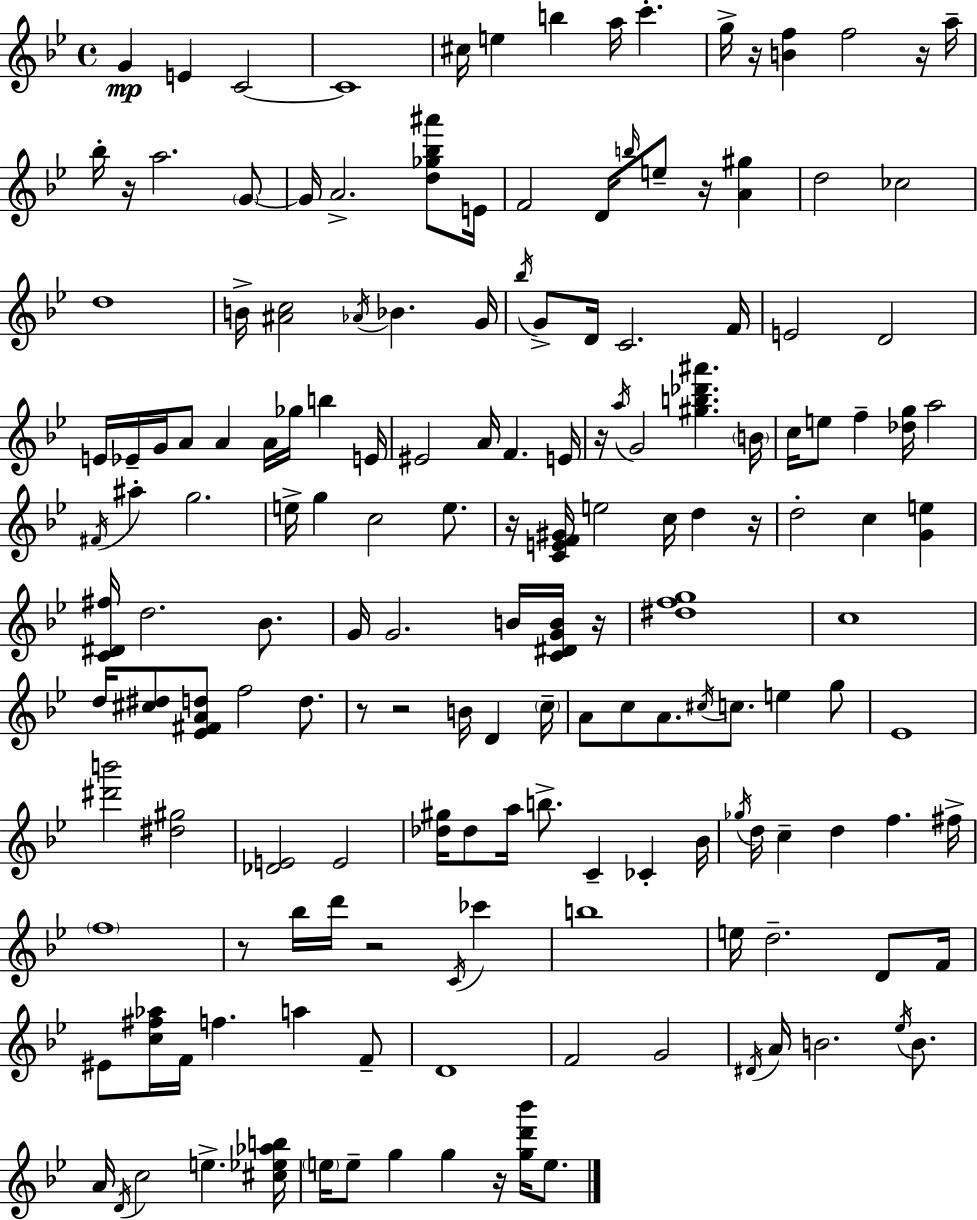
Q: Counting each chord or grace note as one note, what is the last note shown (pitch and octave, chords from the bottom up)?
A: E5